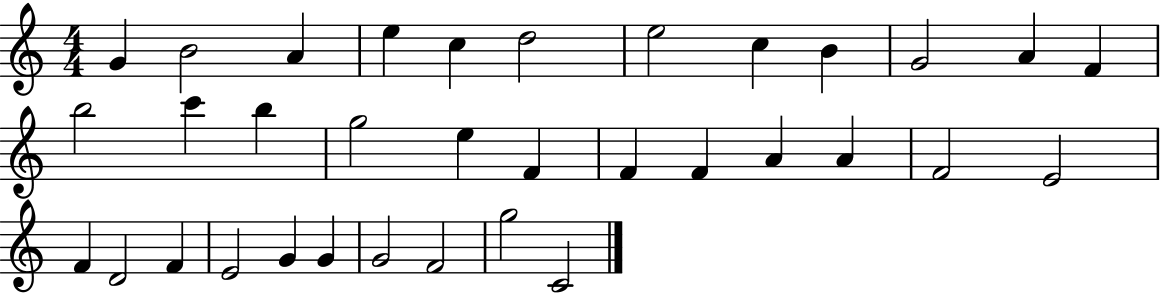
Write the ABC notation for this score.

X:1
T:
M:4/4
L:1/8
K:C
G2 B4 A2 | e2 c2 d4 | e4 c2 B2 | G4 A2 F2 |
b4 c'2 b2 | g4 e2 F2 | F2 F2 A2 A2 | F4 E4 |
F2 D4 F2 | E4 G2 G2 | G4 F4 | g4 C4 |]